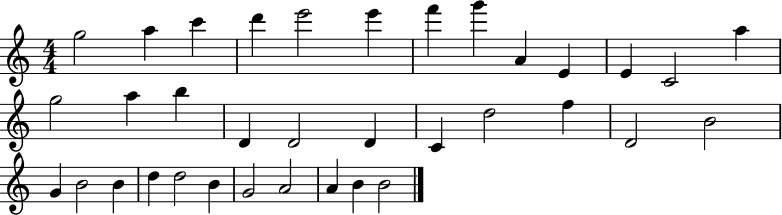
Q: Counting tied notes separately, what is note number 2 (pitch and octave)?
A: A5